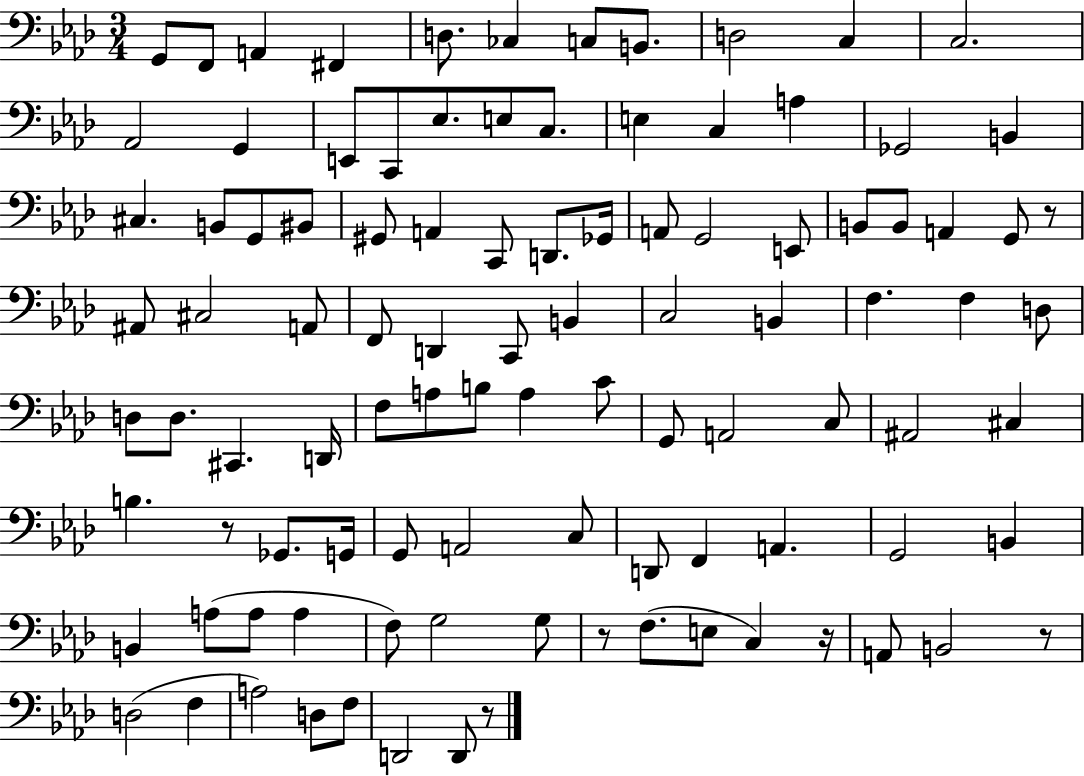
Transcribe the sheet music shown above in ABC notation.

X:1
T:
M:3/4
L:1/8
K:Ab clef=bass
G,, F,, =A,,2 ^F,,2 | =D,3/2 _C,2 =C, =B,,3/2 | =D,4 C,2 | C,6 |
A,,4 G,,2 | =E,, C,, _E,3/2 =E, C,3/2 | =E,2 C,2 =A,2 | _G,,4 =B,,2 |
^C,3 =B,, G,, ^B,, | ^G,, =A,,2 C,, =D,,3/2 _G,,/2 | =A,, G,,4 =E,, | =B,, =B,, =A,,2 G,, z |
^A,, ^C,4 =A,, | F,, =D,,2 C,, =B,,2 | C,4 =B,,2 | F,3 F,2 =D, |
=D, =D,3/2 ^C,,3 =D,,/2 | F, =A, =B, =A,2 C | G,, =A,,4 C, | ^A,,4 ^C,2 |
=B,3 z _G,,3/2 =G,,/2 | G,, =A,,4 C, | =D,, F,,2 =A,,3 | G,,4 =B,,2 |
=B,,2 (=A, =A, =A,2 | F,) G,4 G, | z (F,3/2 =E, C,2) z/2 | =A,, =B,,4 z |
(=D,4 F,2 | =A,4) =D, F, | =D,,4 =D,, z |]